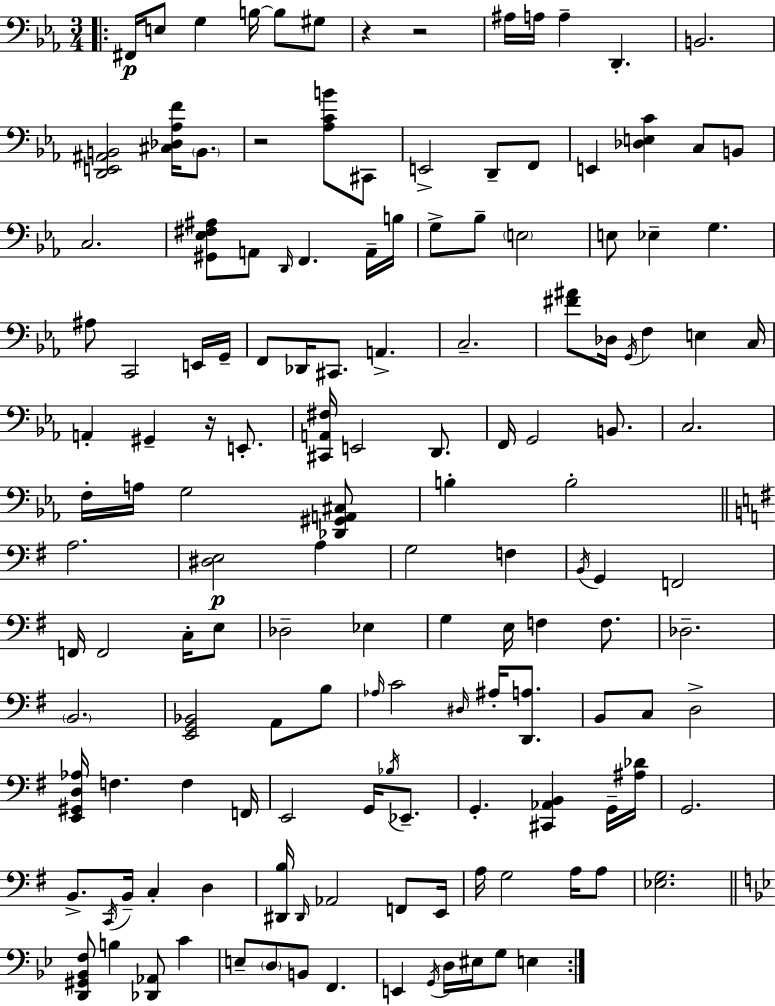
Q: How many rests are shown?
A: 4